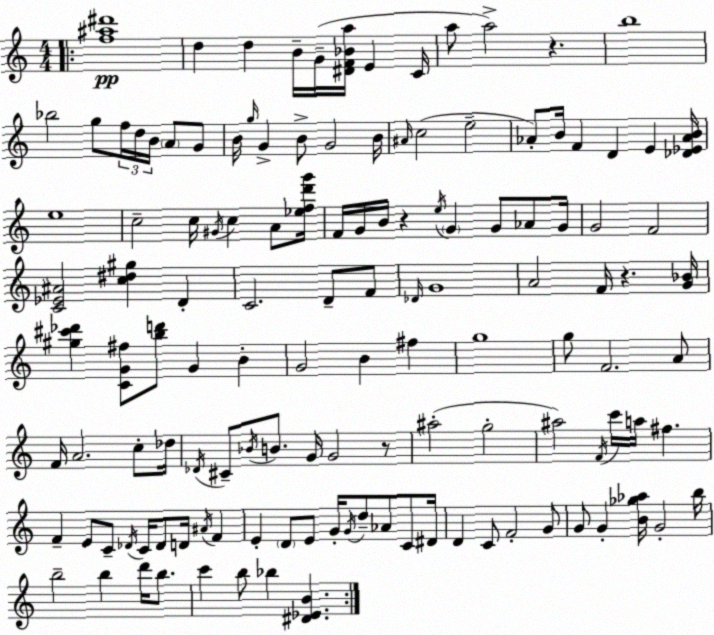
X:1
T:
M:4/4
L:1/8
K:C
|: !pp![f^a^d']8 | d2 d2 !tenuto!B/2 (!tenuto!G/2 [^DF_Ba]/2 E2 C/2 | a !accent!a4) z3 | b8 |
_b4 g (3f/2 d/2 =B/2 A G | B/2 {g/2} !accent!G2 !accent!B G4 B/2 | {^A/2} (c4 !tenuto!e4 | ._A) B/2 F2 D2 E2 [_D_E_AB]/2 |
e8 | !tenuto!c4 c/2 {/^G/2} c2 A [_efd'=g']/2 | F/2 G/2 B/2 z2 {/e/2} G2 G _A G/2 | G4 F4 |
[C_E^A]4 [c^d^g]2 .=D2 | C6 !tenuto!D F | {_D/2} G8 | A4 F/2 z3 [G_B]/2 |
[^g^c'_d']2 [=C=G^f] [b=d'] =G2 .B2 | G4 B2 ^f2 | g8 | g F6 A |
F/2 A6 .c _d/2 | {/_D/2} !tenuto!^C {/_B/2} =B3/2 G/2 G4 z | (.^a4 .g4 | ^a4) {/F/2} c'/2 =a/2 ^f3 |
!tenuto!F2 E !tenuto!C {/_D/2} C/2 _D =D/2 {/^A/2} F2 | .E2 D E .G/2 {/G/2} !tenuto!d _A C ^D/2 | D2 C .F4 G | G .G2 [B_g_a]/2 .=G4 b/2 |
!tenuto!b4 b2 d'/2 b3/2 | c'2 b _b2 [^D_E=B]3 :|